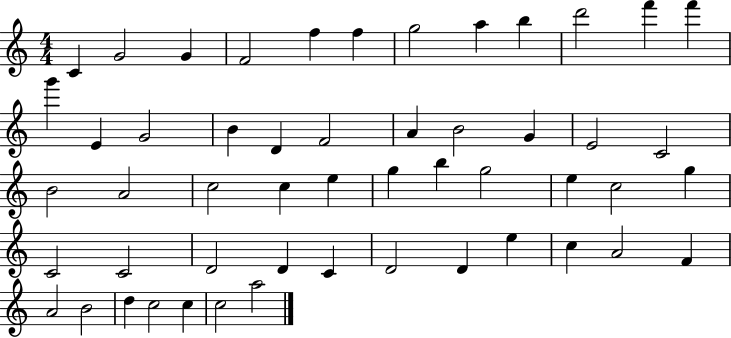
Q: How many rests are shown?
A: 0